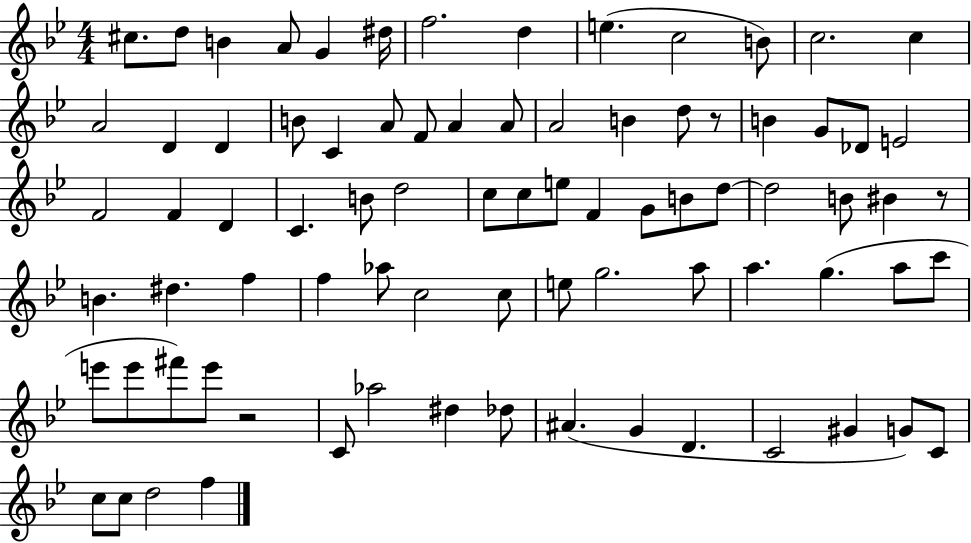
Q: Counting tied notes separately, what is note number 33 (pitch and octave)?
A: C4